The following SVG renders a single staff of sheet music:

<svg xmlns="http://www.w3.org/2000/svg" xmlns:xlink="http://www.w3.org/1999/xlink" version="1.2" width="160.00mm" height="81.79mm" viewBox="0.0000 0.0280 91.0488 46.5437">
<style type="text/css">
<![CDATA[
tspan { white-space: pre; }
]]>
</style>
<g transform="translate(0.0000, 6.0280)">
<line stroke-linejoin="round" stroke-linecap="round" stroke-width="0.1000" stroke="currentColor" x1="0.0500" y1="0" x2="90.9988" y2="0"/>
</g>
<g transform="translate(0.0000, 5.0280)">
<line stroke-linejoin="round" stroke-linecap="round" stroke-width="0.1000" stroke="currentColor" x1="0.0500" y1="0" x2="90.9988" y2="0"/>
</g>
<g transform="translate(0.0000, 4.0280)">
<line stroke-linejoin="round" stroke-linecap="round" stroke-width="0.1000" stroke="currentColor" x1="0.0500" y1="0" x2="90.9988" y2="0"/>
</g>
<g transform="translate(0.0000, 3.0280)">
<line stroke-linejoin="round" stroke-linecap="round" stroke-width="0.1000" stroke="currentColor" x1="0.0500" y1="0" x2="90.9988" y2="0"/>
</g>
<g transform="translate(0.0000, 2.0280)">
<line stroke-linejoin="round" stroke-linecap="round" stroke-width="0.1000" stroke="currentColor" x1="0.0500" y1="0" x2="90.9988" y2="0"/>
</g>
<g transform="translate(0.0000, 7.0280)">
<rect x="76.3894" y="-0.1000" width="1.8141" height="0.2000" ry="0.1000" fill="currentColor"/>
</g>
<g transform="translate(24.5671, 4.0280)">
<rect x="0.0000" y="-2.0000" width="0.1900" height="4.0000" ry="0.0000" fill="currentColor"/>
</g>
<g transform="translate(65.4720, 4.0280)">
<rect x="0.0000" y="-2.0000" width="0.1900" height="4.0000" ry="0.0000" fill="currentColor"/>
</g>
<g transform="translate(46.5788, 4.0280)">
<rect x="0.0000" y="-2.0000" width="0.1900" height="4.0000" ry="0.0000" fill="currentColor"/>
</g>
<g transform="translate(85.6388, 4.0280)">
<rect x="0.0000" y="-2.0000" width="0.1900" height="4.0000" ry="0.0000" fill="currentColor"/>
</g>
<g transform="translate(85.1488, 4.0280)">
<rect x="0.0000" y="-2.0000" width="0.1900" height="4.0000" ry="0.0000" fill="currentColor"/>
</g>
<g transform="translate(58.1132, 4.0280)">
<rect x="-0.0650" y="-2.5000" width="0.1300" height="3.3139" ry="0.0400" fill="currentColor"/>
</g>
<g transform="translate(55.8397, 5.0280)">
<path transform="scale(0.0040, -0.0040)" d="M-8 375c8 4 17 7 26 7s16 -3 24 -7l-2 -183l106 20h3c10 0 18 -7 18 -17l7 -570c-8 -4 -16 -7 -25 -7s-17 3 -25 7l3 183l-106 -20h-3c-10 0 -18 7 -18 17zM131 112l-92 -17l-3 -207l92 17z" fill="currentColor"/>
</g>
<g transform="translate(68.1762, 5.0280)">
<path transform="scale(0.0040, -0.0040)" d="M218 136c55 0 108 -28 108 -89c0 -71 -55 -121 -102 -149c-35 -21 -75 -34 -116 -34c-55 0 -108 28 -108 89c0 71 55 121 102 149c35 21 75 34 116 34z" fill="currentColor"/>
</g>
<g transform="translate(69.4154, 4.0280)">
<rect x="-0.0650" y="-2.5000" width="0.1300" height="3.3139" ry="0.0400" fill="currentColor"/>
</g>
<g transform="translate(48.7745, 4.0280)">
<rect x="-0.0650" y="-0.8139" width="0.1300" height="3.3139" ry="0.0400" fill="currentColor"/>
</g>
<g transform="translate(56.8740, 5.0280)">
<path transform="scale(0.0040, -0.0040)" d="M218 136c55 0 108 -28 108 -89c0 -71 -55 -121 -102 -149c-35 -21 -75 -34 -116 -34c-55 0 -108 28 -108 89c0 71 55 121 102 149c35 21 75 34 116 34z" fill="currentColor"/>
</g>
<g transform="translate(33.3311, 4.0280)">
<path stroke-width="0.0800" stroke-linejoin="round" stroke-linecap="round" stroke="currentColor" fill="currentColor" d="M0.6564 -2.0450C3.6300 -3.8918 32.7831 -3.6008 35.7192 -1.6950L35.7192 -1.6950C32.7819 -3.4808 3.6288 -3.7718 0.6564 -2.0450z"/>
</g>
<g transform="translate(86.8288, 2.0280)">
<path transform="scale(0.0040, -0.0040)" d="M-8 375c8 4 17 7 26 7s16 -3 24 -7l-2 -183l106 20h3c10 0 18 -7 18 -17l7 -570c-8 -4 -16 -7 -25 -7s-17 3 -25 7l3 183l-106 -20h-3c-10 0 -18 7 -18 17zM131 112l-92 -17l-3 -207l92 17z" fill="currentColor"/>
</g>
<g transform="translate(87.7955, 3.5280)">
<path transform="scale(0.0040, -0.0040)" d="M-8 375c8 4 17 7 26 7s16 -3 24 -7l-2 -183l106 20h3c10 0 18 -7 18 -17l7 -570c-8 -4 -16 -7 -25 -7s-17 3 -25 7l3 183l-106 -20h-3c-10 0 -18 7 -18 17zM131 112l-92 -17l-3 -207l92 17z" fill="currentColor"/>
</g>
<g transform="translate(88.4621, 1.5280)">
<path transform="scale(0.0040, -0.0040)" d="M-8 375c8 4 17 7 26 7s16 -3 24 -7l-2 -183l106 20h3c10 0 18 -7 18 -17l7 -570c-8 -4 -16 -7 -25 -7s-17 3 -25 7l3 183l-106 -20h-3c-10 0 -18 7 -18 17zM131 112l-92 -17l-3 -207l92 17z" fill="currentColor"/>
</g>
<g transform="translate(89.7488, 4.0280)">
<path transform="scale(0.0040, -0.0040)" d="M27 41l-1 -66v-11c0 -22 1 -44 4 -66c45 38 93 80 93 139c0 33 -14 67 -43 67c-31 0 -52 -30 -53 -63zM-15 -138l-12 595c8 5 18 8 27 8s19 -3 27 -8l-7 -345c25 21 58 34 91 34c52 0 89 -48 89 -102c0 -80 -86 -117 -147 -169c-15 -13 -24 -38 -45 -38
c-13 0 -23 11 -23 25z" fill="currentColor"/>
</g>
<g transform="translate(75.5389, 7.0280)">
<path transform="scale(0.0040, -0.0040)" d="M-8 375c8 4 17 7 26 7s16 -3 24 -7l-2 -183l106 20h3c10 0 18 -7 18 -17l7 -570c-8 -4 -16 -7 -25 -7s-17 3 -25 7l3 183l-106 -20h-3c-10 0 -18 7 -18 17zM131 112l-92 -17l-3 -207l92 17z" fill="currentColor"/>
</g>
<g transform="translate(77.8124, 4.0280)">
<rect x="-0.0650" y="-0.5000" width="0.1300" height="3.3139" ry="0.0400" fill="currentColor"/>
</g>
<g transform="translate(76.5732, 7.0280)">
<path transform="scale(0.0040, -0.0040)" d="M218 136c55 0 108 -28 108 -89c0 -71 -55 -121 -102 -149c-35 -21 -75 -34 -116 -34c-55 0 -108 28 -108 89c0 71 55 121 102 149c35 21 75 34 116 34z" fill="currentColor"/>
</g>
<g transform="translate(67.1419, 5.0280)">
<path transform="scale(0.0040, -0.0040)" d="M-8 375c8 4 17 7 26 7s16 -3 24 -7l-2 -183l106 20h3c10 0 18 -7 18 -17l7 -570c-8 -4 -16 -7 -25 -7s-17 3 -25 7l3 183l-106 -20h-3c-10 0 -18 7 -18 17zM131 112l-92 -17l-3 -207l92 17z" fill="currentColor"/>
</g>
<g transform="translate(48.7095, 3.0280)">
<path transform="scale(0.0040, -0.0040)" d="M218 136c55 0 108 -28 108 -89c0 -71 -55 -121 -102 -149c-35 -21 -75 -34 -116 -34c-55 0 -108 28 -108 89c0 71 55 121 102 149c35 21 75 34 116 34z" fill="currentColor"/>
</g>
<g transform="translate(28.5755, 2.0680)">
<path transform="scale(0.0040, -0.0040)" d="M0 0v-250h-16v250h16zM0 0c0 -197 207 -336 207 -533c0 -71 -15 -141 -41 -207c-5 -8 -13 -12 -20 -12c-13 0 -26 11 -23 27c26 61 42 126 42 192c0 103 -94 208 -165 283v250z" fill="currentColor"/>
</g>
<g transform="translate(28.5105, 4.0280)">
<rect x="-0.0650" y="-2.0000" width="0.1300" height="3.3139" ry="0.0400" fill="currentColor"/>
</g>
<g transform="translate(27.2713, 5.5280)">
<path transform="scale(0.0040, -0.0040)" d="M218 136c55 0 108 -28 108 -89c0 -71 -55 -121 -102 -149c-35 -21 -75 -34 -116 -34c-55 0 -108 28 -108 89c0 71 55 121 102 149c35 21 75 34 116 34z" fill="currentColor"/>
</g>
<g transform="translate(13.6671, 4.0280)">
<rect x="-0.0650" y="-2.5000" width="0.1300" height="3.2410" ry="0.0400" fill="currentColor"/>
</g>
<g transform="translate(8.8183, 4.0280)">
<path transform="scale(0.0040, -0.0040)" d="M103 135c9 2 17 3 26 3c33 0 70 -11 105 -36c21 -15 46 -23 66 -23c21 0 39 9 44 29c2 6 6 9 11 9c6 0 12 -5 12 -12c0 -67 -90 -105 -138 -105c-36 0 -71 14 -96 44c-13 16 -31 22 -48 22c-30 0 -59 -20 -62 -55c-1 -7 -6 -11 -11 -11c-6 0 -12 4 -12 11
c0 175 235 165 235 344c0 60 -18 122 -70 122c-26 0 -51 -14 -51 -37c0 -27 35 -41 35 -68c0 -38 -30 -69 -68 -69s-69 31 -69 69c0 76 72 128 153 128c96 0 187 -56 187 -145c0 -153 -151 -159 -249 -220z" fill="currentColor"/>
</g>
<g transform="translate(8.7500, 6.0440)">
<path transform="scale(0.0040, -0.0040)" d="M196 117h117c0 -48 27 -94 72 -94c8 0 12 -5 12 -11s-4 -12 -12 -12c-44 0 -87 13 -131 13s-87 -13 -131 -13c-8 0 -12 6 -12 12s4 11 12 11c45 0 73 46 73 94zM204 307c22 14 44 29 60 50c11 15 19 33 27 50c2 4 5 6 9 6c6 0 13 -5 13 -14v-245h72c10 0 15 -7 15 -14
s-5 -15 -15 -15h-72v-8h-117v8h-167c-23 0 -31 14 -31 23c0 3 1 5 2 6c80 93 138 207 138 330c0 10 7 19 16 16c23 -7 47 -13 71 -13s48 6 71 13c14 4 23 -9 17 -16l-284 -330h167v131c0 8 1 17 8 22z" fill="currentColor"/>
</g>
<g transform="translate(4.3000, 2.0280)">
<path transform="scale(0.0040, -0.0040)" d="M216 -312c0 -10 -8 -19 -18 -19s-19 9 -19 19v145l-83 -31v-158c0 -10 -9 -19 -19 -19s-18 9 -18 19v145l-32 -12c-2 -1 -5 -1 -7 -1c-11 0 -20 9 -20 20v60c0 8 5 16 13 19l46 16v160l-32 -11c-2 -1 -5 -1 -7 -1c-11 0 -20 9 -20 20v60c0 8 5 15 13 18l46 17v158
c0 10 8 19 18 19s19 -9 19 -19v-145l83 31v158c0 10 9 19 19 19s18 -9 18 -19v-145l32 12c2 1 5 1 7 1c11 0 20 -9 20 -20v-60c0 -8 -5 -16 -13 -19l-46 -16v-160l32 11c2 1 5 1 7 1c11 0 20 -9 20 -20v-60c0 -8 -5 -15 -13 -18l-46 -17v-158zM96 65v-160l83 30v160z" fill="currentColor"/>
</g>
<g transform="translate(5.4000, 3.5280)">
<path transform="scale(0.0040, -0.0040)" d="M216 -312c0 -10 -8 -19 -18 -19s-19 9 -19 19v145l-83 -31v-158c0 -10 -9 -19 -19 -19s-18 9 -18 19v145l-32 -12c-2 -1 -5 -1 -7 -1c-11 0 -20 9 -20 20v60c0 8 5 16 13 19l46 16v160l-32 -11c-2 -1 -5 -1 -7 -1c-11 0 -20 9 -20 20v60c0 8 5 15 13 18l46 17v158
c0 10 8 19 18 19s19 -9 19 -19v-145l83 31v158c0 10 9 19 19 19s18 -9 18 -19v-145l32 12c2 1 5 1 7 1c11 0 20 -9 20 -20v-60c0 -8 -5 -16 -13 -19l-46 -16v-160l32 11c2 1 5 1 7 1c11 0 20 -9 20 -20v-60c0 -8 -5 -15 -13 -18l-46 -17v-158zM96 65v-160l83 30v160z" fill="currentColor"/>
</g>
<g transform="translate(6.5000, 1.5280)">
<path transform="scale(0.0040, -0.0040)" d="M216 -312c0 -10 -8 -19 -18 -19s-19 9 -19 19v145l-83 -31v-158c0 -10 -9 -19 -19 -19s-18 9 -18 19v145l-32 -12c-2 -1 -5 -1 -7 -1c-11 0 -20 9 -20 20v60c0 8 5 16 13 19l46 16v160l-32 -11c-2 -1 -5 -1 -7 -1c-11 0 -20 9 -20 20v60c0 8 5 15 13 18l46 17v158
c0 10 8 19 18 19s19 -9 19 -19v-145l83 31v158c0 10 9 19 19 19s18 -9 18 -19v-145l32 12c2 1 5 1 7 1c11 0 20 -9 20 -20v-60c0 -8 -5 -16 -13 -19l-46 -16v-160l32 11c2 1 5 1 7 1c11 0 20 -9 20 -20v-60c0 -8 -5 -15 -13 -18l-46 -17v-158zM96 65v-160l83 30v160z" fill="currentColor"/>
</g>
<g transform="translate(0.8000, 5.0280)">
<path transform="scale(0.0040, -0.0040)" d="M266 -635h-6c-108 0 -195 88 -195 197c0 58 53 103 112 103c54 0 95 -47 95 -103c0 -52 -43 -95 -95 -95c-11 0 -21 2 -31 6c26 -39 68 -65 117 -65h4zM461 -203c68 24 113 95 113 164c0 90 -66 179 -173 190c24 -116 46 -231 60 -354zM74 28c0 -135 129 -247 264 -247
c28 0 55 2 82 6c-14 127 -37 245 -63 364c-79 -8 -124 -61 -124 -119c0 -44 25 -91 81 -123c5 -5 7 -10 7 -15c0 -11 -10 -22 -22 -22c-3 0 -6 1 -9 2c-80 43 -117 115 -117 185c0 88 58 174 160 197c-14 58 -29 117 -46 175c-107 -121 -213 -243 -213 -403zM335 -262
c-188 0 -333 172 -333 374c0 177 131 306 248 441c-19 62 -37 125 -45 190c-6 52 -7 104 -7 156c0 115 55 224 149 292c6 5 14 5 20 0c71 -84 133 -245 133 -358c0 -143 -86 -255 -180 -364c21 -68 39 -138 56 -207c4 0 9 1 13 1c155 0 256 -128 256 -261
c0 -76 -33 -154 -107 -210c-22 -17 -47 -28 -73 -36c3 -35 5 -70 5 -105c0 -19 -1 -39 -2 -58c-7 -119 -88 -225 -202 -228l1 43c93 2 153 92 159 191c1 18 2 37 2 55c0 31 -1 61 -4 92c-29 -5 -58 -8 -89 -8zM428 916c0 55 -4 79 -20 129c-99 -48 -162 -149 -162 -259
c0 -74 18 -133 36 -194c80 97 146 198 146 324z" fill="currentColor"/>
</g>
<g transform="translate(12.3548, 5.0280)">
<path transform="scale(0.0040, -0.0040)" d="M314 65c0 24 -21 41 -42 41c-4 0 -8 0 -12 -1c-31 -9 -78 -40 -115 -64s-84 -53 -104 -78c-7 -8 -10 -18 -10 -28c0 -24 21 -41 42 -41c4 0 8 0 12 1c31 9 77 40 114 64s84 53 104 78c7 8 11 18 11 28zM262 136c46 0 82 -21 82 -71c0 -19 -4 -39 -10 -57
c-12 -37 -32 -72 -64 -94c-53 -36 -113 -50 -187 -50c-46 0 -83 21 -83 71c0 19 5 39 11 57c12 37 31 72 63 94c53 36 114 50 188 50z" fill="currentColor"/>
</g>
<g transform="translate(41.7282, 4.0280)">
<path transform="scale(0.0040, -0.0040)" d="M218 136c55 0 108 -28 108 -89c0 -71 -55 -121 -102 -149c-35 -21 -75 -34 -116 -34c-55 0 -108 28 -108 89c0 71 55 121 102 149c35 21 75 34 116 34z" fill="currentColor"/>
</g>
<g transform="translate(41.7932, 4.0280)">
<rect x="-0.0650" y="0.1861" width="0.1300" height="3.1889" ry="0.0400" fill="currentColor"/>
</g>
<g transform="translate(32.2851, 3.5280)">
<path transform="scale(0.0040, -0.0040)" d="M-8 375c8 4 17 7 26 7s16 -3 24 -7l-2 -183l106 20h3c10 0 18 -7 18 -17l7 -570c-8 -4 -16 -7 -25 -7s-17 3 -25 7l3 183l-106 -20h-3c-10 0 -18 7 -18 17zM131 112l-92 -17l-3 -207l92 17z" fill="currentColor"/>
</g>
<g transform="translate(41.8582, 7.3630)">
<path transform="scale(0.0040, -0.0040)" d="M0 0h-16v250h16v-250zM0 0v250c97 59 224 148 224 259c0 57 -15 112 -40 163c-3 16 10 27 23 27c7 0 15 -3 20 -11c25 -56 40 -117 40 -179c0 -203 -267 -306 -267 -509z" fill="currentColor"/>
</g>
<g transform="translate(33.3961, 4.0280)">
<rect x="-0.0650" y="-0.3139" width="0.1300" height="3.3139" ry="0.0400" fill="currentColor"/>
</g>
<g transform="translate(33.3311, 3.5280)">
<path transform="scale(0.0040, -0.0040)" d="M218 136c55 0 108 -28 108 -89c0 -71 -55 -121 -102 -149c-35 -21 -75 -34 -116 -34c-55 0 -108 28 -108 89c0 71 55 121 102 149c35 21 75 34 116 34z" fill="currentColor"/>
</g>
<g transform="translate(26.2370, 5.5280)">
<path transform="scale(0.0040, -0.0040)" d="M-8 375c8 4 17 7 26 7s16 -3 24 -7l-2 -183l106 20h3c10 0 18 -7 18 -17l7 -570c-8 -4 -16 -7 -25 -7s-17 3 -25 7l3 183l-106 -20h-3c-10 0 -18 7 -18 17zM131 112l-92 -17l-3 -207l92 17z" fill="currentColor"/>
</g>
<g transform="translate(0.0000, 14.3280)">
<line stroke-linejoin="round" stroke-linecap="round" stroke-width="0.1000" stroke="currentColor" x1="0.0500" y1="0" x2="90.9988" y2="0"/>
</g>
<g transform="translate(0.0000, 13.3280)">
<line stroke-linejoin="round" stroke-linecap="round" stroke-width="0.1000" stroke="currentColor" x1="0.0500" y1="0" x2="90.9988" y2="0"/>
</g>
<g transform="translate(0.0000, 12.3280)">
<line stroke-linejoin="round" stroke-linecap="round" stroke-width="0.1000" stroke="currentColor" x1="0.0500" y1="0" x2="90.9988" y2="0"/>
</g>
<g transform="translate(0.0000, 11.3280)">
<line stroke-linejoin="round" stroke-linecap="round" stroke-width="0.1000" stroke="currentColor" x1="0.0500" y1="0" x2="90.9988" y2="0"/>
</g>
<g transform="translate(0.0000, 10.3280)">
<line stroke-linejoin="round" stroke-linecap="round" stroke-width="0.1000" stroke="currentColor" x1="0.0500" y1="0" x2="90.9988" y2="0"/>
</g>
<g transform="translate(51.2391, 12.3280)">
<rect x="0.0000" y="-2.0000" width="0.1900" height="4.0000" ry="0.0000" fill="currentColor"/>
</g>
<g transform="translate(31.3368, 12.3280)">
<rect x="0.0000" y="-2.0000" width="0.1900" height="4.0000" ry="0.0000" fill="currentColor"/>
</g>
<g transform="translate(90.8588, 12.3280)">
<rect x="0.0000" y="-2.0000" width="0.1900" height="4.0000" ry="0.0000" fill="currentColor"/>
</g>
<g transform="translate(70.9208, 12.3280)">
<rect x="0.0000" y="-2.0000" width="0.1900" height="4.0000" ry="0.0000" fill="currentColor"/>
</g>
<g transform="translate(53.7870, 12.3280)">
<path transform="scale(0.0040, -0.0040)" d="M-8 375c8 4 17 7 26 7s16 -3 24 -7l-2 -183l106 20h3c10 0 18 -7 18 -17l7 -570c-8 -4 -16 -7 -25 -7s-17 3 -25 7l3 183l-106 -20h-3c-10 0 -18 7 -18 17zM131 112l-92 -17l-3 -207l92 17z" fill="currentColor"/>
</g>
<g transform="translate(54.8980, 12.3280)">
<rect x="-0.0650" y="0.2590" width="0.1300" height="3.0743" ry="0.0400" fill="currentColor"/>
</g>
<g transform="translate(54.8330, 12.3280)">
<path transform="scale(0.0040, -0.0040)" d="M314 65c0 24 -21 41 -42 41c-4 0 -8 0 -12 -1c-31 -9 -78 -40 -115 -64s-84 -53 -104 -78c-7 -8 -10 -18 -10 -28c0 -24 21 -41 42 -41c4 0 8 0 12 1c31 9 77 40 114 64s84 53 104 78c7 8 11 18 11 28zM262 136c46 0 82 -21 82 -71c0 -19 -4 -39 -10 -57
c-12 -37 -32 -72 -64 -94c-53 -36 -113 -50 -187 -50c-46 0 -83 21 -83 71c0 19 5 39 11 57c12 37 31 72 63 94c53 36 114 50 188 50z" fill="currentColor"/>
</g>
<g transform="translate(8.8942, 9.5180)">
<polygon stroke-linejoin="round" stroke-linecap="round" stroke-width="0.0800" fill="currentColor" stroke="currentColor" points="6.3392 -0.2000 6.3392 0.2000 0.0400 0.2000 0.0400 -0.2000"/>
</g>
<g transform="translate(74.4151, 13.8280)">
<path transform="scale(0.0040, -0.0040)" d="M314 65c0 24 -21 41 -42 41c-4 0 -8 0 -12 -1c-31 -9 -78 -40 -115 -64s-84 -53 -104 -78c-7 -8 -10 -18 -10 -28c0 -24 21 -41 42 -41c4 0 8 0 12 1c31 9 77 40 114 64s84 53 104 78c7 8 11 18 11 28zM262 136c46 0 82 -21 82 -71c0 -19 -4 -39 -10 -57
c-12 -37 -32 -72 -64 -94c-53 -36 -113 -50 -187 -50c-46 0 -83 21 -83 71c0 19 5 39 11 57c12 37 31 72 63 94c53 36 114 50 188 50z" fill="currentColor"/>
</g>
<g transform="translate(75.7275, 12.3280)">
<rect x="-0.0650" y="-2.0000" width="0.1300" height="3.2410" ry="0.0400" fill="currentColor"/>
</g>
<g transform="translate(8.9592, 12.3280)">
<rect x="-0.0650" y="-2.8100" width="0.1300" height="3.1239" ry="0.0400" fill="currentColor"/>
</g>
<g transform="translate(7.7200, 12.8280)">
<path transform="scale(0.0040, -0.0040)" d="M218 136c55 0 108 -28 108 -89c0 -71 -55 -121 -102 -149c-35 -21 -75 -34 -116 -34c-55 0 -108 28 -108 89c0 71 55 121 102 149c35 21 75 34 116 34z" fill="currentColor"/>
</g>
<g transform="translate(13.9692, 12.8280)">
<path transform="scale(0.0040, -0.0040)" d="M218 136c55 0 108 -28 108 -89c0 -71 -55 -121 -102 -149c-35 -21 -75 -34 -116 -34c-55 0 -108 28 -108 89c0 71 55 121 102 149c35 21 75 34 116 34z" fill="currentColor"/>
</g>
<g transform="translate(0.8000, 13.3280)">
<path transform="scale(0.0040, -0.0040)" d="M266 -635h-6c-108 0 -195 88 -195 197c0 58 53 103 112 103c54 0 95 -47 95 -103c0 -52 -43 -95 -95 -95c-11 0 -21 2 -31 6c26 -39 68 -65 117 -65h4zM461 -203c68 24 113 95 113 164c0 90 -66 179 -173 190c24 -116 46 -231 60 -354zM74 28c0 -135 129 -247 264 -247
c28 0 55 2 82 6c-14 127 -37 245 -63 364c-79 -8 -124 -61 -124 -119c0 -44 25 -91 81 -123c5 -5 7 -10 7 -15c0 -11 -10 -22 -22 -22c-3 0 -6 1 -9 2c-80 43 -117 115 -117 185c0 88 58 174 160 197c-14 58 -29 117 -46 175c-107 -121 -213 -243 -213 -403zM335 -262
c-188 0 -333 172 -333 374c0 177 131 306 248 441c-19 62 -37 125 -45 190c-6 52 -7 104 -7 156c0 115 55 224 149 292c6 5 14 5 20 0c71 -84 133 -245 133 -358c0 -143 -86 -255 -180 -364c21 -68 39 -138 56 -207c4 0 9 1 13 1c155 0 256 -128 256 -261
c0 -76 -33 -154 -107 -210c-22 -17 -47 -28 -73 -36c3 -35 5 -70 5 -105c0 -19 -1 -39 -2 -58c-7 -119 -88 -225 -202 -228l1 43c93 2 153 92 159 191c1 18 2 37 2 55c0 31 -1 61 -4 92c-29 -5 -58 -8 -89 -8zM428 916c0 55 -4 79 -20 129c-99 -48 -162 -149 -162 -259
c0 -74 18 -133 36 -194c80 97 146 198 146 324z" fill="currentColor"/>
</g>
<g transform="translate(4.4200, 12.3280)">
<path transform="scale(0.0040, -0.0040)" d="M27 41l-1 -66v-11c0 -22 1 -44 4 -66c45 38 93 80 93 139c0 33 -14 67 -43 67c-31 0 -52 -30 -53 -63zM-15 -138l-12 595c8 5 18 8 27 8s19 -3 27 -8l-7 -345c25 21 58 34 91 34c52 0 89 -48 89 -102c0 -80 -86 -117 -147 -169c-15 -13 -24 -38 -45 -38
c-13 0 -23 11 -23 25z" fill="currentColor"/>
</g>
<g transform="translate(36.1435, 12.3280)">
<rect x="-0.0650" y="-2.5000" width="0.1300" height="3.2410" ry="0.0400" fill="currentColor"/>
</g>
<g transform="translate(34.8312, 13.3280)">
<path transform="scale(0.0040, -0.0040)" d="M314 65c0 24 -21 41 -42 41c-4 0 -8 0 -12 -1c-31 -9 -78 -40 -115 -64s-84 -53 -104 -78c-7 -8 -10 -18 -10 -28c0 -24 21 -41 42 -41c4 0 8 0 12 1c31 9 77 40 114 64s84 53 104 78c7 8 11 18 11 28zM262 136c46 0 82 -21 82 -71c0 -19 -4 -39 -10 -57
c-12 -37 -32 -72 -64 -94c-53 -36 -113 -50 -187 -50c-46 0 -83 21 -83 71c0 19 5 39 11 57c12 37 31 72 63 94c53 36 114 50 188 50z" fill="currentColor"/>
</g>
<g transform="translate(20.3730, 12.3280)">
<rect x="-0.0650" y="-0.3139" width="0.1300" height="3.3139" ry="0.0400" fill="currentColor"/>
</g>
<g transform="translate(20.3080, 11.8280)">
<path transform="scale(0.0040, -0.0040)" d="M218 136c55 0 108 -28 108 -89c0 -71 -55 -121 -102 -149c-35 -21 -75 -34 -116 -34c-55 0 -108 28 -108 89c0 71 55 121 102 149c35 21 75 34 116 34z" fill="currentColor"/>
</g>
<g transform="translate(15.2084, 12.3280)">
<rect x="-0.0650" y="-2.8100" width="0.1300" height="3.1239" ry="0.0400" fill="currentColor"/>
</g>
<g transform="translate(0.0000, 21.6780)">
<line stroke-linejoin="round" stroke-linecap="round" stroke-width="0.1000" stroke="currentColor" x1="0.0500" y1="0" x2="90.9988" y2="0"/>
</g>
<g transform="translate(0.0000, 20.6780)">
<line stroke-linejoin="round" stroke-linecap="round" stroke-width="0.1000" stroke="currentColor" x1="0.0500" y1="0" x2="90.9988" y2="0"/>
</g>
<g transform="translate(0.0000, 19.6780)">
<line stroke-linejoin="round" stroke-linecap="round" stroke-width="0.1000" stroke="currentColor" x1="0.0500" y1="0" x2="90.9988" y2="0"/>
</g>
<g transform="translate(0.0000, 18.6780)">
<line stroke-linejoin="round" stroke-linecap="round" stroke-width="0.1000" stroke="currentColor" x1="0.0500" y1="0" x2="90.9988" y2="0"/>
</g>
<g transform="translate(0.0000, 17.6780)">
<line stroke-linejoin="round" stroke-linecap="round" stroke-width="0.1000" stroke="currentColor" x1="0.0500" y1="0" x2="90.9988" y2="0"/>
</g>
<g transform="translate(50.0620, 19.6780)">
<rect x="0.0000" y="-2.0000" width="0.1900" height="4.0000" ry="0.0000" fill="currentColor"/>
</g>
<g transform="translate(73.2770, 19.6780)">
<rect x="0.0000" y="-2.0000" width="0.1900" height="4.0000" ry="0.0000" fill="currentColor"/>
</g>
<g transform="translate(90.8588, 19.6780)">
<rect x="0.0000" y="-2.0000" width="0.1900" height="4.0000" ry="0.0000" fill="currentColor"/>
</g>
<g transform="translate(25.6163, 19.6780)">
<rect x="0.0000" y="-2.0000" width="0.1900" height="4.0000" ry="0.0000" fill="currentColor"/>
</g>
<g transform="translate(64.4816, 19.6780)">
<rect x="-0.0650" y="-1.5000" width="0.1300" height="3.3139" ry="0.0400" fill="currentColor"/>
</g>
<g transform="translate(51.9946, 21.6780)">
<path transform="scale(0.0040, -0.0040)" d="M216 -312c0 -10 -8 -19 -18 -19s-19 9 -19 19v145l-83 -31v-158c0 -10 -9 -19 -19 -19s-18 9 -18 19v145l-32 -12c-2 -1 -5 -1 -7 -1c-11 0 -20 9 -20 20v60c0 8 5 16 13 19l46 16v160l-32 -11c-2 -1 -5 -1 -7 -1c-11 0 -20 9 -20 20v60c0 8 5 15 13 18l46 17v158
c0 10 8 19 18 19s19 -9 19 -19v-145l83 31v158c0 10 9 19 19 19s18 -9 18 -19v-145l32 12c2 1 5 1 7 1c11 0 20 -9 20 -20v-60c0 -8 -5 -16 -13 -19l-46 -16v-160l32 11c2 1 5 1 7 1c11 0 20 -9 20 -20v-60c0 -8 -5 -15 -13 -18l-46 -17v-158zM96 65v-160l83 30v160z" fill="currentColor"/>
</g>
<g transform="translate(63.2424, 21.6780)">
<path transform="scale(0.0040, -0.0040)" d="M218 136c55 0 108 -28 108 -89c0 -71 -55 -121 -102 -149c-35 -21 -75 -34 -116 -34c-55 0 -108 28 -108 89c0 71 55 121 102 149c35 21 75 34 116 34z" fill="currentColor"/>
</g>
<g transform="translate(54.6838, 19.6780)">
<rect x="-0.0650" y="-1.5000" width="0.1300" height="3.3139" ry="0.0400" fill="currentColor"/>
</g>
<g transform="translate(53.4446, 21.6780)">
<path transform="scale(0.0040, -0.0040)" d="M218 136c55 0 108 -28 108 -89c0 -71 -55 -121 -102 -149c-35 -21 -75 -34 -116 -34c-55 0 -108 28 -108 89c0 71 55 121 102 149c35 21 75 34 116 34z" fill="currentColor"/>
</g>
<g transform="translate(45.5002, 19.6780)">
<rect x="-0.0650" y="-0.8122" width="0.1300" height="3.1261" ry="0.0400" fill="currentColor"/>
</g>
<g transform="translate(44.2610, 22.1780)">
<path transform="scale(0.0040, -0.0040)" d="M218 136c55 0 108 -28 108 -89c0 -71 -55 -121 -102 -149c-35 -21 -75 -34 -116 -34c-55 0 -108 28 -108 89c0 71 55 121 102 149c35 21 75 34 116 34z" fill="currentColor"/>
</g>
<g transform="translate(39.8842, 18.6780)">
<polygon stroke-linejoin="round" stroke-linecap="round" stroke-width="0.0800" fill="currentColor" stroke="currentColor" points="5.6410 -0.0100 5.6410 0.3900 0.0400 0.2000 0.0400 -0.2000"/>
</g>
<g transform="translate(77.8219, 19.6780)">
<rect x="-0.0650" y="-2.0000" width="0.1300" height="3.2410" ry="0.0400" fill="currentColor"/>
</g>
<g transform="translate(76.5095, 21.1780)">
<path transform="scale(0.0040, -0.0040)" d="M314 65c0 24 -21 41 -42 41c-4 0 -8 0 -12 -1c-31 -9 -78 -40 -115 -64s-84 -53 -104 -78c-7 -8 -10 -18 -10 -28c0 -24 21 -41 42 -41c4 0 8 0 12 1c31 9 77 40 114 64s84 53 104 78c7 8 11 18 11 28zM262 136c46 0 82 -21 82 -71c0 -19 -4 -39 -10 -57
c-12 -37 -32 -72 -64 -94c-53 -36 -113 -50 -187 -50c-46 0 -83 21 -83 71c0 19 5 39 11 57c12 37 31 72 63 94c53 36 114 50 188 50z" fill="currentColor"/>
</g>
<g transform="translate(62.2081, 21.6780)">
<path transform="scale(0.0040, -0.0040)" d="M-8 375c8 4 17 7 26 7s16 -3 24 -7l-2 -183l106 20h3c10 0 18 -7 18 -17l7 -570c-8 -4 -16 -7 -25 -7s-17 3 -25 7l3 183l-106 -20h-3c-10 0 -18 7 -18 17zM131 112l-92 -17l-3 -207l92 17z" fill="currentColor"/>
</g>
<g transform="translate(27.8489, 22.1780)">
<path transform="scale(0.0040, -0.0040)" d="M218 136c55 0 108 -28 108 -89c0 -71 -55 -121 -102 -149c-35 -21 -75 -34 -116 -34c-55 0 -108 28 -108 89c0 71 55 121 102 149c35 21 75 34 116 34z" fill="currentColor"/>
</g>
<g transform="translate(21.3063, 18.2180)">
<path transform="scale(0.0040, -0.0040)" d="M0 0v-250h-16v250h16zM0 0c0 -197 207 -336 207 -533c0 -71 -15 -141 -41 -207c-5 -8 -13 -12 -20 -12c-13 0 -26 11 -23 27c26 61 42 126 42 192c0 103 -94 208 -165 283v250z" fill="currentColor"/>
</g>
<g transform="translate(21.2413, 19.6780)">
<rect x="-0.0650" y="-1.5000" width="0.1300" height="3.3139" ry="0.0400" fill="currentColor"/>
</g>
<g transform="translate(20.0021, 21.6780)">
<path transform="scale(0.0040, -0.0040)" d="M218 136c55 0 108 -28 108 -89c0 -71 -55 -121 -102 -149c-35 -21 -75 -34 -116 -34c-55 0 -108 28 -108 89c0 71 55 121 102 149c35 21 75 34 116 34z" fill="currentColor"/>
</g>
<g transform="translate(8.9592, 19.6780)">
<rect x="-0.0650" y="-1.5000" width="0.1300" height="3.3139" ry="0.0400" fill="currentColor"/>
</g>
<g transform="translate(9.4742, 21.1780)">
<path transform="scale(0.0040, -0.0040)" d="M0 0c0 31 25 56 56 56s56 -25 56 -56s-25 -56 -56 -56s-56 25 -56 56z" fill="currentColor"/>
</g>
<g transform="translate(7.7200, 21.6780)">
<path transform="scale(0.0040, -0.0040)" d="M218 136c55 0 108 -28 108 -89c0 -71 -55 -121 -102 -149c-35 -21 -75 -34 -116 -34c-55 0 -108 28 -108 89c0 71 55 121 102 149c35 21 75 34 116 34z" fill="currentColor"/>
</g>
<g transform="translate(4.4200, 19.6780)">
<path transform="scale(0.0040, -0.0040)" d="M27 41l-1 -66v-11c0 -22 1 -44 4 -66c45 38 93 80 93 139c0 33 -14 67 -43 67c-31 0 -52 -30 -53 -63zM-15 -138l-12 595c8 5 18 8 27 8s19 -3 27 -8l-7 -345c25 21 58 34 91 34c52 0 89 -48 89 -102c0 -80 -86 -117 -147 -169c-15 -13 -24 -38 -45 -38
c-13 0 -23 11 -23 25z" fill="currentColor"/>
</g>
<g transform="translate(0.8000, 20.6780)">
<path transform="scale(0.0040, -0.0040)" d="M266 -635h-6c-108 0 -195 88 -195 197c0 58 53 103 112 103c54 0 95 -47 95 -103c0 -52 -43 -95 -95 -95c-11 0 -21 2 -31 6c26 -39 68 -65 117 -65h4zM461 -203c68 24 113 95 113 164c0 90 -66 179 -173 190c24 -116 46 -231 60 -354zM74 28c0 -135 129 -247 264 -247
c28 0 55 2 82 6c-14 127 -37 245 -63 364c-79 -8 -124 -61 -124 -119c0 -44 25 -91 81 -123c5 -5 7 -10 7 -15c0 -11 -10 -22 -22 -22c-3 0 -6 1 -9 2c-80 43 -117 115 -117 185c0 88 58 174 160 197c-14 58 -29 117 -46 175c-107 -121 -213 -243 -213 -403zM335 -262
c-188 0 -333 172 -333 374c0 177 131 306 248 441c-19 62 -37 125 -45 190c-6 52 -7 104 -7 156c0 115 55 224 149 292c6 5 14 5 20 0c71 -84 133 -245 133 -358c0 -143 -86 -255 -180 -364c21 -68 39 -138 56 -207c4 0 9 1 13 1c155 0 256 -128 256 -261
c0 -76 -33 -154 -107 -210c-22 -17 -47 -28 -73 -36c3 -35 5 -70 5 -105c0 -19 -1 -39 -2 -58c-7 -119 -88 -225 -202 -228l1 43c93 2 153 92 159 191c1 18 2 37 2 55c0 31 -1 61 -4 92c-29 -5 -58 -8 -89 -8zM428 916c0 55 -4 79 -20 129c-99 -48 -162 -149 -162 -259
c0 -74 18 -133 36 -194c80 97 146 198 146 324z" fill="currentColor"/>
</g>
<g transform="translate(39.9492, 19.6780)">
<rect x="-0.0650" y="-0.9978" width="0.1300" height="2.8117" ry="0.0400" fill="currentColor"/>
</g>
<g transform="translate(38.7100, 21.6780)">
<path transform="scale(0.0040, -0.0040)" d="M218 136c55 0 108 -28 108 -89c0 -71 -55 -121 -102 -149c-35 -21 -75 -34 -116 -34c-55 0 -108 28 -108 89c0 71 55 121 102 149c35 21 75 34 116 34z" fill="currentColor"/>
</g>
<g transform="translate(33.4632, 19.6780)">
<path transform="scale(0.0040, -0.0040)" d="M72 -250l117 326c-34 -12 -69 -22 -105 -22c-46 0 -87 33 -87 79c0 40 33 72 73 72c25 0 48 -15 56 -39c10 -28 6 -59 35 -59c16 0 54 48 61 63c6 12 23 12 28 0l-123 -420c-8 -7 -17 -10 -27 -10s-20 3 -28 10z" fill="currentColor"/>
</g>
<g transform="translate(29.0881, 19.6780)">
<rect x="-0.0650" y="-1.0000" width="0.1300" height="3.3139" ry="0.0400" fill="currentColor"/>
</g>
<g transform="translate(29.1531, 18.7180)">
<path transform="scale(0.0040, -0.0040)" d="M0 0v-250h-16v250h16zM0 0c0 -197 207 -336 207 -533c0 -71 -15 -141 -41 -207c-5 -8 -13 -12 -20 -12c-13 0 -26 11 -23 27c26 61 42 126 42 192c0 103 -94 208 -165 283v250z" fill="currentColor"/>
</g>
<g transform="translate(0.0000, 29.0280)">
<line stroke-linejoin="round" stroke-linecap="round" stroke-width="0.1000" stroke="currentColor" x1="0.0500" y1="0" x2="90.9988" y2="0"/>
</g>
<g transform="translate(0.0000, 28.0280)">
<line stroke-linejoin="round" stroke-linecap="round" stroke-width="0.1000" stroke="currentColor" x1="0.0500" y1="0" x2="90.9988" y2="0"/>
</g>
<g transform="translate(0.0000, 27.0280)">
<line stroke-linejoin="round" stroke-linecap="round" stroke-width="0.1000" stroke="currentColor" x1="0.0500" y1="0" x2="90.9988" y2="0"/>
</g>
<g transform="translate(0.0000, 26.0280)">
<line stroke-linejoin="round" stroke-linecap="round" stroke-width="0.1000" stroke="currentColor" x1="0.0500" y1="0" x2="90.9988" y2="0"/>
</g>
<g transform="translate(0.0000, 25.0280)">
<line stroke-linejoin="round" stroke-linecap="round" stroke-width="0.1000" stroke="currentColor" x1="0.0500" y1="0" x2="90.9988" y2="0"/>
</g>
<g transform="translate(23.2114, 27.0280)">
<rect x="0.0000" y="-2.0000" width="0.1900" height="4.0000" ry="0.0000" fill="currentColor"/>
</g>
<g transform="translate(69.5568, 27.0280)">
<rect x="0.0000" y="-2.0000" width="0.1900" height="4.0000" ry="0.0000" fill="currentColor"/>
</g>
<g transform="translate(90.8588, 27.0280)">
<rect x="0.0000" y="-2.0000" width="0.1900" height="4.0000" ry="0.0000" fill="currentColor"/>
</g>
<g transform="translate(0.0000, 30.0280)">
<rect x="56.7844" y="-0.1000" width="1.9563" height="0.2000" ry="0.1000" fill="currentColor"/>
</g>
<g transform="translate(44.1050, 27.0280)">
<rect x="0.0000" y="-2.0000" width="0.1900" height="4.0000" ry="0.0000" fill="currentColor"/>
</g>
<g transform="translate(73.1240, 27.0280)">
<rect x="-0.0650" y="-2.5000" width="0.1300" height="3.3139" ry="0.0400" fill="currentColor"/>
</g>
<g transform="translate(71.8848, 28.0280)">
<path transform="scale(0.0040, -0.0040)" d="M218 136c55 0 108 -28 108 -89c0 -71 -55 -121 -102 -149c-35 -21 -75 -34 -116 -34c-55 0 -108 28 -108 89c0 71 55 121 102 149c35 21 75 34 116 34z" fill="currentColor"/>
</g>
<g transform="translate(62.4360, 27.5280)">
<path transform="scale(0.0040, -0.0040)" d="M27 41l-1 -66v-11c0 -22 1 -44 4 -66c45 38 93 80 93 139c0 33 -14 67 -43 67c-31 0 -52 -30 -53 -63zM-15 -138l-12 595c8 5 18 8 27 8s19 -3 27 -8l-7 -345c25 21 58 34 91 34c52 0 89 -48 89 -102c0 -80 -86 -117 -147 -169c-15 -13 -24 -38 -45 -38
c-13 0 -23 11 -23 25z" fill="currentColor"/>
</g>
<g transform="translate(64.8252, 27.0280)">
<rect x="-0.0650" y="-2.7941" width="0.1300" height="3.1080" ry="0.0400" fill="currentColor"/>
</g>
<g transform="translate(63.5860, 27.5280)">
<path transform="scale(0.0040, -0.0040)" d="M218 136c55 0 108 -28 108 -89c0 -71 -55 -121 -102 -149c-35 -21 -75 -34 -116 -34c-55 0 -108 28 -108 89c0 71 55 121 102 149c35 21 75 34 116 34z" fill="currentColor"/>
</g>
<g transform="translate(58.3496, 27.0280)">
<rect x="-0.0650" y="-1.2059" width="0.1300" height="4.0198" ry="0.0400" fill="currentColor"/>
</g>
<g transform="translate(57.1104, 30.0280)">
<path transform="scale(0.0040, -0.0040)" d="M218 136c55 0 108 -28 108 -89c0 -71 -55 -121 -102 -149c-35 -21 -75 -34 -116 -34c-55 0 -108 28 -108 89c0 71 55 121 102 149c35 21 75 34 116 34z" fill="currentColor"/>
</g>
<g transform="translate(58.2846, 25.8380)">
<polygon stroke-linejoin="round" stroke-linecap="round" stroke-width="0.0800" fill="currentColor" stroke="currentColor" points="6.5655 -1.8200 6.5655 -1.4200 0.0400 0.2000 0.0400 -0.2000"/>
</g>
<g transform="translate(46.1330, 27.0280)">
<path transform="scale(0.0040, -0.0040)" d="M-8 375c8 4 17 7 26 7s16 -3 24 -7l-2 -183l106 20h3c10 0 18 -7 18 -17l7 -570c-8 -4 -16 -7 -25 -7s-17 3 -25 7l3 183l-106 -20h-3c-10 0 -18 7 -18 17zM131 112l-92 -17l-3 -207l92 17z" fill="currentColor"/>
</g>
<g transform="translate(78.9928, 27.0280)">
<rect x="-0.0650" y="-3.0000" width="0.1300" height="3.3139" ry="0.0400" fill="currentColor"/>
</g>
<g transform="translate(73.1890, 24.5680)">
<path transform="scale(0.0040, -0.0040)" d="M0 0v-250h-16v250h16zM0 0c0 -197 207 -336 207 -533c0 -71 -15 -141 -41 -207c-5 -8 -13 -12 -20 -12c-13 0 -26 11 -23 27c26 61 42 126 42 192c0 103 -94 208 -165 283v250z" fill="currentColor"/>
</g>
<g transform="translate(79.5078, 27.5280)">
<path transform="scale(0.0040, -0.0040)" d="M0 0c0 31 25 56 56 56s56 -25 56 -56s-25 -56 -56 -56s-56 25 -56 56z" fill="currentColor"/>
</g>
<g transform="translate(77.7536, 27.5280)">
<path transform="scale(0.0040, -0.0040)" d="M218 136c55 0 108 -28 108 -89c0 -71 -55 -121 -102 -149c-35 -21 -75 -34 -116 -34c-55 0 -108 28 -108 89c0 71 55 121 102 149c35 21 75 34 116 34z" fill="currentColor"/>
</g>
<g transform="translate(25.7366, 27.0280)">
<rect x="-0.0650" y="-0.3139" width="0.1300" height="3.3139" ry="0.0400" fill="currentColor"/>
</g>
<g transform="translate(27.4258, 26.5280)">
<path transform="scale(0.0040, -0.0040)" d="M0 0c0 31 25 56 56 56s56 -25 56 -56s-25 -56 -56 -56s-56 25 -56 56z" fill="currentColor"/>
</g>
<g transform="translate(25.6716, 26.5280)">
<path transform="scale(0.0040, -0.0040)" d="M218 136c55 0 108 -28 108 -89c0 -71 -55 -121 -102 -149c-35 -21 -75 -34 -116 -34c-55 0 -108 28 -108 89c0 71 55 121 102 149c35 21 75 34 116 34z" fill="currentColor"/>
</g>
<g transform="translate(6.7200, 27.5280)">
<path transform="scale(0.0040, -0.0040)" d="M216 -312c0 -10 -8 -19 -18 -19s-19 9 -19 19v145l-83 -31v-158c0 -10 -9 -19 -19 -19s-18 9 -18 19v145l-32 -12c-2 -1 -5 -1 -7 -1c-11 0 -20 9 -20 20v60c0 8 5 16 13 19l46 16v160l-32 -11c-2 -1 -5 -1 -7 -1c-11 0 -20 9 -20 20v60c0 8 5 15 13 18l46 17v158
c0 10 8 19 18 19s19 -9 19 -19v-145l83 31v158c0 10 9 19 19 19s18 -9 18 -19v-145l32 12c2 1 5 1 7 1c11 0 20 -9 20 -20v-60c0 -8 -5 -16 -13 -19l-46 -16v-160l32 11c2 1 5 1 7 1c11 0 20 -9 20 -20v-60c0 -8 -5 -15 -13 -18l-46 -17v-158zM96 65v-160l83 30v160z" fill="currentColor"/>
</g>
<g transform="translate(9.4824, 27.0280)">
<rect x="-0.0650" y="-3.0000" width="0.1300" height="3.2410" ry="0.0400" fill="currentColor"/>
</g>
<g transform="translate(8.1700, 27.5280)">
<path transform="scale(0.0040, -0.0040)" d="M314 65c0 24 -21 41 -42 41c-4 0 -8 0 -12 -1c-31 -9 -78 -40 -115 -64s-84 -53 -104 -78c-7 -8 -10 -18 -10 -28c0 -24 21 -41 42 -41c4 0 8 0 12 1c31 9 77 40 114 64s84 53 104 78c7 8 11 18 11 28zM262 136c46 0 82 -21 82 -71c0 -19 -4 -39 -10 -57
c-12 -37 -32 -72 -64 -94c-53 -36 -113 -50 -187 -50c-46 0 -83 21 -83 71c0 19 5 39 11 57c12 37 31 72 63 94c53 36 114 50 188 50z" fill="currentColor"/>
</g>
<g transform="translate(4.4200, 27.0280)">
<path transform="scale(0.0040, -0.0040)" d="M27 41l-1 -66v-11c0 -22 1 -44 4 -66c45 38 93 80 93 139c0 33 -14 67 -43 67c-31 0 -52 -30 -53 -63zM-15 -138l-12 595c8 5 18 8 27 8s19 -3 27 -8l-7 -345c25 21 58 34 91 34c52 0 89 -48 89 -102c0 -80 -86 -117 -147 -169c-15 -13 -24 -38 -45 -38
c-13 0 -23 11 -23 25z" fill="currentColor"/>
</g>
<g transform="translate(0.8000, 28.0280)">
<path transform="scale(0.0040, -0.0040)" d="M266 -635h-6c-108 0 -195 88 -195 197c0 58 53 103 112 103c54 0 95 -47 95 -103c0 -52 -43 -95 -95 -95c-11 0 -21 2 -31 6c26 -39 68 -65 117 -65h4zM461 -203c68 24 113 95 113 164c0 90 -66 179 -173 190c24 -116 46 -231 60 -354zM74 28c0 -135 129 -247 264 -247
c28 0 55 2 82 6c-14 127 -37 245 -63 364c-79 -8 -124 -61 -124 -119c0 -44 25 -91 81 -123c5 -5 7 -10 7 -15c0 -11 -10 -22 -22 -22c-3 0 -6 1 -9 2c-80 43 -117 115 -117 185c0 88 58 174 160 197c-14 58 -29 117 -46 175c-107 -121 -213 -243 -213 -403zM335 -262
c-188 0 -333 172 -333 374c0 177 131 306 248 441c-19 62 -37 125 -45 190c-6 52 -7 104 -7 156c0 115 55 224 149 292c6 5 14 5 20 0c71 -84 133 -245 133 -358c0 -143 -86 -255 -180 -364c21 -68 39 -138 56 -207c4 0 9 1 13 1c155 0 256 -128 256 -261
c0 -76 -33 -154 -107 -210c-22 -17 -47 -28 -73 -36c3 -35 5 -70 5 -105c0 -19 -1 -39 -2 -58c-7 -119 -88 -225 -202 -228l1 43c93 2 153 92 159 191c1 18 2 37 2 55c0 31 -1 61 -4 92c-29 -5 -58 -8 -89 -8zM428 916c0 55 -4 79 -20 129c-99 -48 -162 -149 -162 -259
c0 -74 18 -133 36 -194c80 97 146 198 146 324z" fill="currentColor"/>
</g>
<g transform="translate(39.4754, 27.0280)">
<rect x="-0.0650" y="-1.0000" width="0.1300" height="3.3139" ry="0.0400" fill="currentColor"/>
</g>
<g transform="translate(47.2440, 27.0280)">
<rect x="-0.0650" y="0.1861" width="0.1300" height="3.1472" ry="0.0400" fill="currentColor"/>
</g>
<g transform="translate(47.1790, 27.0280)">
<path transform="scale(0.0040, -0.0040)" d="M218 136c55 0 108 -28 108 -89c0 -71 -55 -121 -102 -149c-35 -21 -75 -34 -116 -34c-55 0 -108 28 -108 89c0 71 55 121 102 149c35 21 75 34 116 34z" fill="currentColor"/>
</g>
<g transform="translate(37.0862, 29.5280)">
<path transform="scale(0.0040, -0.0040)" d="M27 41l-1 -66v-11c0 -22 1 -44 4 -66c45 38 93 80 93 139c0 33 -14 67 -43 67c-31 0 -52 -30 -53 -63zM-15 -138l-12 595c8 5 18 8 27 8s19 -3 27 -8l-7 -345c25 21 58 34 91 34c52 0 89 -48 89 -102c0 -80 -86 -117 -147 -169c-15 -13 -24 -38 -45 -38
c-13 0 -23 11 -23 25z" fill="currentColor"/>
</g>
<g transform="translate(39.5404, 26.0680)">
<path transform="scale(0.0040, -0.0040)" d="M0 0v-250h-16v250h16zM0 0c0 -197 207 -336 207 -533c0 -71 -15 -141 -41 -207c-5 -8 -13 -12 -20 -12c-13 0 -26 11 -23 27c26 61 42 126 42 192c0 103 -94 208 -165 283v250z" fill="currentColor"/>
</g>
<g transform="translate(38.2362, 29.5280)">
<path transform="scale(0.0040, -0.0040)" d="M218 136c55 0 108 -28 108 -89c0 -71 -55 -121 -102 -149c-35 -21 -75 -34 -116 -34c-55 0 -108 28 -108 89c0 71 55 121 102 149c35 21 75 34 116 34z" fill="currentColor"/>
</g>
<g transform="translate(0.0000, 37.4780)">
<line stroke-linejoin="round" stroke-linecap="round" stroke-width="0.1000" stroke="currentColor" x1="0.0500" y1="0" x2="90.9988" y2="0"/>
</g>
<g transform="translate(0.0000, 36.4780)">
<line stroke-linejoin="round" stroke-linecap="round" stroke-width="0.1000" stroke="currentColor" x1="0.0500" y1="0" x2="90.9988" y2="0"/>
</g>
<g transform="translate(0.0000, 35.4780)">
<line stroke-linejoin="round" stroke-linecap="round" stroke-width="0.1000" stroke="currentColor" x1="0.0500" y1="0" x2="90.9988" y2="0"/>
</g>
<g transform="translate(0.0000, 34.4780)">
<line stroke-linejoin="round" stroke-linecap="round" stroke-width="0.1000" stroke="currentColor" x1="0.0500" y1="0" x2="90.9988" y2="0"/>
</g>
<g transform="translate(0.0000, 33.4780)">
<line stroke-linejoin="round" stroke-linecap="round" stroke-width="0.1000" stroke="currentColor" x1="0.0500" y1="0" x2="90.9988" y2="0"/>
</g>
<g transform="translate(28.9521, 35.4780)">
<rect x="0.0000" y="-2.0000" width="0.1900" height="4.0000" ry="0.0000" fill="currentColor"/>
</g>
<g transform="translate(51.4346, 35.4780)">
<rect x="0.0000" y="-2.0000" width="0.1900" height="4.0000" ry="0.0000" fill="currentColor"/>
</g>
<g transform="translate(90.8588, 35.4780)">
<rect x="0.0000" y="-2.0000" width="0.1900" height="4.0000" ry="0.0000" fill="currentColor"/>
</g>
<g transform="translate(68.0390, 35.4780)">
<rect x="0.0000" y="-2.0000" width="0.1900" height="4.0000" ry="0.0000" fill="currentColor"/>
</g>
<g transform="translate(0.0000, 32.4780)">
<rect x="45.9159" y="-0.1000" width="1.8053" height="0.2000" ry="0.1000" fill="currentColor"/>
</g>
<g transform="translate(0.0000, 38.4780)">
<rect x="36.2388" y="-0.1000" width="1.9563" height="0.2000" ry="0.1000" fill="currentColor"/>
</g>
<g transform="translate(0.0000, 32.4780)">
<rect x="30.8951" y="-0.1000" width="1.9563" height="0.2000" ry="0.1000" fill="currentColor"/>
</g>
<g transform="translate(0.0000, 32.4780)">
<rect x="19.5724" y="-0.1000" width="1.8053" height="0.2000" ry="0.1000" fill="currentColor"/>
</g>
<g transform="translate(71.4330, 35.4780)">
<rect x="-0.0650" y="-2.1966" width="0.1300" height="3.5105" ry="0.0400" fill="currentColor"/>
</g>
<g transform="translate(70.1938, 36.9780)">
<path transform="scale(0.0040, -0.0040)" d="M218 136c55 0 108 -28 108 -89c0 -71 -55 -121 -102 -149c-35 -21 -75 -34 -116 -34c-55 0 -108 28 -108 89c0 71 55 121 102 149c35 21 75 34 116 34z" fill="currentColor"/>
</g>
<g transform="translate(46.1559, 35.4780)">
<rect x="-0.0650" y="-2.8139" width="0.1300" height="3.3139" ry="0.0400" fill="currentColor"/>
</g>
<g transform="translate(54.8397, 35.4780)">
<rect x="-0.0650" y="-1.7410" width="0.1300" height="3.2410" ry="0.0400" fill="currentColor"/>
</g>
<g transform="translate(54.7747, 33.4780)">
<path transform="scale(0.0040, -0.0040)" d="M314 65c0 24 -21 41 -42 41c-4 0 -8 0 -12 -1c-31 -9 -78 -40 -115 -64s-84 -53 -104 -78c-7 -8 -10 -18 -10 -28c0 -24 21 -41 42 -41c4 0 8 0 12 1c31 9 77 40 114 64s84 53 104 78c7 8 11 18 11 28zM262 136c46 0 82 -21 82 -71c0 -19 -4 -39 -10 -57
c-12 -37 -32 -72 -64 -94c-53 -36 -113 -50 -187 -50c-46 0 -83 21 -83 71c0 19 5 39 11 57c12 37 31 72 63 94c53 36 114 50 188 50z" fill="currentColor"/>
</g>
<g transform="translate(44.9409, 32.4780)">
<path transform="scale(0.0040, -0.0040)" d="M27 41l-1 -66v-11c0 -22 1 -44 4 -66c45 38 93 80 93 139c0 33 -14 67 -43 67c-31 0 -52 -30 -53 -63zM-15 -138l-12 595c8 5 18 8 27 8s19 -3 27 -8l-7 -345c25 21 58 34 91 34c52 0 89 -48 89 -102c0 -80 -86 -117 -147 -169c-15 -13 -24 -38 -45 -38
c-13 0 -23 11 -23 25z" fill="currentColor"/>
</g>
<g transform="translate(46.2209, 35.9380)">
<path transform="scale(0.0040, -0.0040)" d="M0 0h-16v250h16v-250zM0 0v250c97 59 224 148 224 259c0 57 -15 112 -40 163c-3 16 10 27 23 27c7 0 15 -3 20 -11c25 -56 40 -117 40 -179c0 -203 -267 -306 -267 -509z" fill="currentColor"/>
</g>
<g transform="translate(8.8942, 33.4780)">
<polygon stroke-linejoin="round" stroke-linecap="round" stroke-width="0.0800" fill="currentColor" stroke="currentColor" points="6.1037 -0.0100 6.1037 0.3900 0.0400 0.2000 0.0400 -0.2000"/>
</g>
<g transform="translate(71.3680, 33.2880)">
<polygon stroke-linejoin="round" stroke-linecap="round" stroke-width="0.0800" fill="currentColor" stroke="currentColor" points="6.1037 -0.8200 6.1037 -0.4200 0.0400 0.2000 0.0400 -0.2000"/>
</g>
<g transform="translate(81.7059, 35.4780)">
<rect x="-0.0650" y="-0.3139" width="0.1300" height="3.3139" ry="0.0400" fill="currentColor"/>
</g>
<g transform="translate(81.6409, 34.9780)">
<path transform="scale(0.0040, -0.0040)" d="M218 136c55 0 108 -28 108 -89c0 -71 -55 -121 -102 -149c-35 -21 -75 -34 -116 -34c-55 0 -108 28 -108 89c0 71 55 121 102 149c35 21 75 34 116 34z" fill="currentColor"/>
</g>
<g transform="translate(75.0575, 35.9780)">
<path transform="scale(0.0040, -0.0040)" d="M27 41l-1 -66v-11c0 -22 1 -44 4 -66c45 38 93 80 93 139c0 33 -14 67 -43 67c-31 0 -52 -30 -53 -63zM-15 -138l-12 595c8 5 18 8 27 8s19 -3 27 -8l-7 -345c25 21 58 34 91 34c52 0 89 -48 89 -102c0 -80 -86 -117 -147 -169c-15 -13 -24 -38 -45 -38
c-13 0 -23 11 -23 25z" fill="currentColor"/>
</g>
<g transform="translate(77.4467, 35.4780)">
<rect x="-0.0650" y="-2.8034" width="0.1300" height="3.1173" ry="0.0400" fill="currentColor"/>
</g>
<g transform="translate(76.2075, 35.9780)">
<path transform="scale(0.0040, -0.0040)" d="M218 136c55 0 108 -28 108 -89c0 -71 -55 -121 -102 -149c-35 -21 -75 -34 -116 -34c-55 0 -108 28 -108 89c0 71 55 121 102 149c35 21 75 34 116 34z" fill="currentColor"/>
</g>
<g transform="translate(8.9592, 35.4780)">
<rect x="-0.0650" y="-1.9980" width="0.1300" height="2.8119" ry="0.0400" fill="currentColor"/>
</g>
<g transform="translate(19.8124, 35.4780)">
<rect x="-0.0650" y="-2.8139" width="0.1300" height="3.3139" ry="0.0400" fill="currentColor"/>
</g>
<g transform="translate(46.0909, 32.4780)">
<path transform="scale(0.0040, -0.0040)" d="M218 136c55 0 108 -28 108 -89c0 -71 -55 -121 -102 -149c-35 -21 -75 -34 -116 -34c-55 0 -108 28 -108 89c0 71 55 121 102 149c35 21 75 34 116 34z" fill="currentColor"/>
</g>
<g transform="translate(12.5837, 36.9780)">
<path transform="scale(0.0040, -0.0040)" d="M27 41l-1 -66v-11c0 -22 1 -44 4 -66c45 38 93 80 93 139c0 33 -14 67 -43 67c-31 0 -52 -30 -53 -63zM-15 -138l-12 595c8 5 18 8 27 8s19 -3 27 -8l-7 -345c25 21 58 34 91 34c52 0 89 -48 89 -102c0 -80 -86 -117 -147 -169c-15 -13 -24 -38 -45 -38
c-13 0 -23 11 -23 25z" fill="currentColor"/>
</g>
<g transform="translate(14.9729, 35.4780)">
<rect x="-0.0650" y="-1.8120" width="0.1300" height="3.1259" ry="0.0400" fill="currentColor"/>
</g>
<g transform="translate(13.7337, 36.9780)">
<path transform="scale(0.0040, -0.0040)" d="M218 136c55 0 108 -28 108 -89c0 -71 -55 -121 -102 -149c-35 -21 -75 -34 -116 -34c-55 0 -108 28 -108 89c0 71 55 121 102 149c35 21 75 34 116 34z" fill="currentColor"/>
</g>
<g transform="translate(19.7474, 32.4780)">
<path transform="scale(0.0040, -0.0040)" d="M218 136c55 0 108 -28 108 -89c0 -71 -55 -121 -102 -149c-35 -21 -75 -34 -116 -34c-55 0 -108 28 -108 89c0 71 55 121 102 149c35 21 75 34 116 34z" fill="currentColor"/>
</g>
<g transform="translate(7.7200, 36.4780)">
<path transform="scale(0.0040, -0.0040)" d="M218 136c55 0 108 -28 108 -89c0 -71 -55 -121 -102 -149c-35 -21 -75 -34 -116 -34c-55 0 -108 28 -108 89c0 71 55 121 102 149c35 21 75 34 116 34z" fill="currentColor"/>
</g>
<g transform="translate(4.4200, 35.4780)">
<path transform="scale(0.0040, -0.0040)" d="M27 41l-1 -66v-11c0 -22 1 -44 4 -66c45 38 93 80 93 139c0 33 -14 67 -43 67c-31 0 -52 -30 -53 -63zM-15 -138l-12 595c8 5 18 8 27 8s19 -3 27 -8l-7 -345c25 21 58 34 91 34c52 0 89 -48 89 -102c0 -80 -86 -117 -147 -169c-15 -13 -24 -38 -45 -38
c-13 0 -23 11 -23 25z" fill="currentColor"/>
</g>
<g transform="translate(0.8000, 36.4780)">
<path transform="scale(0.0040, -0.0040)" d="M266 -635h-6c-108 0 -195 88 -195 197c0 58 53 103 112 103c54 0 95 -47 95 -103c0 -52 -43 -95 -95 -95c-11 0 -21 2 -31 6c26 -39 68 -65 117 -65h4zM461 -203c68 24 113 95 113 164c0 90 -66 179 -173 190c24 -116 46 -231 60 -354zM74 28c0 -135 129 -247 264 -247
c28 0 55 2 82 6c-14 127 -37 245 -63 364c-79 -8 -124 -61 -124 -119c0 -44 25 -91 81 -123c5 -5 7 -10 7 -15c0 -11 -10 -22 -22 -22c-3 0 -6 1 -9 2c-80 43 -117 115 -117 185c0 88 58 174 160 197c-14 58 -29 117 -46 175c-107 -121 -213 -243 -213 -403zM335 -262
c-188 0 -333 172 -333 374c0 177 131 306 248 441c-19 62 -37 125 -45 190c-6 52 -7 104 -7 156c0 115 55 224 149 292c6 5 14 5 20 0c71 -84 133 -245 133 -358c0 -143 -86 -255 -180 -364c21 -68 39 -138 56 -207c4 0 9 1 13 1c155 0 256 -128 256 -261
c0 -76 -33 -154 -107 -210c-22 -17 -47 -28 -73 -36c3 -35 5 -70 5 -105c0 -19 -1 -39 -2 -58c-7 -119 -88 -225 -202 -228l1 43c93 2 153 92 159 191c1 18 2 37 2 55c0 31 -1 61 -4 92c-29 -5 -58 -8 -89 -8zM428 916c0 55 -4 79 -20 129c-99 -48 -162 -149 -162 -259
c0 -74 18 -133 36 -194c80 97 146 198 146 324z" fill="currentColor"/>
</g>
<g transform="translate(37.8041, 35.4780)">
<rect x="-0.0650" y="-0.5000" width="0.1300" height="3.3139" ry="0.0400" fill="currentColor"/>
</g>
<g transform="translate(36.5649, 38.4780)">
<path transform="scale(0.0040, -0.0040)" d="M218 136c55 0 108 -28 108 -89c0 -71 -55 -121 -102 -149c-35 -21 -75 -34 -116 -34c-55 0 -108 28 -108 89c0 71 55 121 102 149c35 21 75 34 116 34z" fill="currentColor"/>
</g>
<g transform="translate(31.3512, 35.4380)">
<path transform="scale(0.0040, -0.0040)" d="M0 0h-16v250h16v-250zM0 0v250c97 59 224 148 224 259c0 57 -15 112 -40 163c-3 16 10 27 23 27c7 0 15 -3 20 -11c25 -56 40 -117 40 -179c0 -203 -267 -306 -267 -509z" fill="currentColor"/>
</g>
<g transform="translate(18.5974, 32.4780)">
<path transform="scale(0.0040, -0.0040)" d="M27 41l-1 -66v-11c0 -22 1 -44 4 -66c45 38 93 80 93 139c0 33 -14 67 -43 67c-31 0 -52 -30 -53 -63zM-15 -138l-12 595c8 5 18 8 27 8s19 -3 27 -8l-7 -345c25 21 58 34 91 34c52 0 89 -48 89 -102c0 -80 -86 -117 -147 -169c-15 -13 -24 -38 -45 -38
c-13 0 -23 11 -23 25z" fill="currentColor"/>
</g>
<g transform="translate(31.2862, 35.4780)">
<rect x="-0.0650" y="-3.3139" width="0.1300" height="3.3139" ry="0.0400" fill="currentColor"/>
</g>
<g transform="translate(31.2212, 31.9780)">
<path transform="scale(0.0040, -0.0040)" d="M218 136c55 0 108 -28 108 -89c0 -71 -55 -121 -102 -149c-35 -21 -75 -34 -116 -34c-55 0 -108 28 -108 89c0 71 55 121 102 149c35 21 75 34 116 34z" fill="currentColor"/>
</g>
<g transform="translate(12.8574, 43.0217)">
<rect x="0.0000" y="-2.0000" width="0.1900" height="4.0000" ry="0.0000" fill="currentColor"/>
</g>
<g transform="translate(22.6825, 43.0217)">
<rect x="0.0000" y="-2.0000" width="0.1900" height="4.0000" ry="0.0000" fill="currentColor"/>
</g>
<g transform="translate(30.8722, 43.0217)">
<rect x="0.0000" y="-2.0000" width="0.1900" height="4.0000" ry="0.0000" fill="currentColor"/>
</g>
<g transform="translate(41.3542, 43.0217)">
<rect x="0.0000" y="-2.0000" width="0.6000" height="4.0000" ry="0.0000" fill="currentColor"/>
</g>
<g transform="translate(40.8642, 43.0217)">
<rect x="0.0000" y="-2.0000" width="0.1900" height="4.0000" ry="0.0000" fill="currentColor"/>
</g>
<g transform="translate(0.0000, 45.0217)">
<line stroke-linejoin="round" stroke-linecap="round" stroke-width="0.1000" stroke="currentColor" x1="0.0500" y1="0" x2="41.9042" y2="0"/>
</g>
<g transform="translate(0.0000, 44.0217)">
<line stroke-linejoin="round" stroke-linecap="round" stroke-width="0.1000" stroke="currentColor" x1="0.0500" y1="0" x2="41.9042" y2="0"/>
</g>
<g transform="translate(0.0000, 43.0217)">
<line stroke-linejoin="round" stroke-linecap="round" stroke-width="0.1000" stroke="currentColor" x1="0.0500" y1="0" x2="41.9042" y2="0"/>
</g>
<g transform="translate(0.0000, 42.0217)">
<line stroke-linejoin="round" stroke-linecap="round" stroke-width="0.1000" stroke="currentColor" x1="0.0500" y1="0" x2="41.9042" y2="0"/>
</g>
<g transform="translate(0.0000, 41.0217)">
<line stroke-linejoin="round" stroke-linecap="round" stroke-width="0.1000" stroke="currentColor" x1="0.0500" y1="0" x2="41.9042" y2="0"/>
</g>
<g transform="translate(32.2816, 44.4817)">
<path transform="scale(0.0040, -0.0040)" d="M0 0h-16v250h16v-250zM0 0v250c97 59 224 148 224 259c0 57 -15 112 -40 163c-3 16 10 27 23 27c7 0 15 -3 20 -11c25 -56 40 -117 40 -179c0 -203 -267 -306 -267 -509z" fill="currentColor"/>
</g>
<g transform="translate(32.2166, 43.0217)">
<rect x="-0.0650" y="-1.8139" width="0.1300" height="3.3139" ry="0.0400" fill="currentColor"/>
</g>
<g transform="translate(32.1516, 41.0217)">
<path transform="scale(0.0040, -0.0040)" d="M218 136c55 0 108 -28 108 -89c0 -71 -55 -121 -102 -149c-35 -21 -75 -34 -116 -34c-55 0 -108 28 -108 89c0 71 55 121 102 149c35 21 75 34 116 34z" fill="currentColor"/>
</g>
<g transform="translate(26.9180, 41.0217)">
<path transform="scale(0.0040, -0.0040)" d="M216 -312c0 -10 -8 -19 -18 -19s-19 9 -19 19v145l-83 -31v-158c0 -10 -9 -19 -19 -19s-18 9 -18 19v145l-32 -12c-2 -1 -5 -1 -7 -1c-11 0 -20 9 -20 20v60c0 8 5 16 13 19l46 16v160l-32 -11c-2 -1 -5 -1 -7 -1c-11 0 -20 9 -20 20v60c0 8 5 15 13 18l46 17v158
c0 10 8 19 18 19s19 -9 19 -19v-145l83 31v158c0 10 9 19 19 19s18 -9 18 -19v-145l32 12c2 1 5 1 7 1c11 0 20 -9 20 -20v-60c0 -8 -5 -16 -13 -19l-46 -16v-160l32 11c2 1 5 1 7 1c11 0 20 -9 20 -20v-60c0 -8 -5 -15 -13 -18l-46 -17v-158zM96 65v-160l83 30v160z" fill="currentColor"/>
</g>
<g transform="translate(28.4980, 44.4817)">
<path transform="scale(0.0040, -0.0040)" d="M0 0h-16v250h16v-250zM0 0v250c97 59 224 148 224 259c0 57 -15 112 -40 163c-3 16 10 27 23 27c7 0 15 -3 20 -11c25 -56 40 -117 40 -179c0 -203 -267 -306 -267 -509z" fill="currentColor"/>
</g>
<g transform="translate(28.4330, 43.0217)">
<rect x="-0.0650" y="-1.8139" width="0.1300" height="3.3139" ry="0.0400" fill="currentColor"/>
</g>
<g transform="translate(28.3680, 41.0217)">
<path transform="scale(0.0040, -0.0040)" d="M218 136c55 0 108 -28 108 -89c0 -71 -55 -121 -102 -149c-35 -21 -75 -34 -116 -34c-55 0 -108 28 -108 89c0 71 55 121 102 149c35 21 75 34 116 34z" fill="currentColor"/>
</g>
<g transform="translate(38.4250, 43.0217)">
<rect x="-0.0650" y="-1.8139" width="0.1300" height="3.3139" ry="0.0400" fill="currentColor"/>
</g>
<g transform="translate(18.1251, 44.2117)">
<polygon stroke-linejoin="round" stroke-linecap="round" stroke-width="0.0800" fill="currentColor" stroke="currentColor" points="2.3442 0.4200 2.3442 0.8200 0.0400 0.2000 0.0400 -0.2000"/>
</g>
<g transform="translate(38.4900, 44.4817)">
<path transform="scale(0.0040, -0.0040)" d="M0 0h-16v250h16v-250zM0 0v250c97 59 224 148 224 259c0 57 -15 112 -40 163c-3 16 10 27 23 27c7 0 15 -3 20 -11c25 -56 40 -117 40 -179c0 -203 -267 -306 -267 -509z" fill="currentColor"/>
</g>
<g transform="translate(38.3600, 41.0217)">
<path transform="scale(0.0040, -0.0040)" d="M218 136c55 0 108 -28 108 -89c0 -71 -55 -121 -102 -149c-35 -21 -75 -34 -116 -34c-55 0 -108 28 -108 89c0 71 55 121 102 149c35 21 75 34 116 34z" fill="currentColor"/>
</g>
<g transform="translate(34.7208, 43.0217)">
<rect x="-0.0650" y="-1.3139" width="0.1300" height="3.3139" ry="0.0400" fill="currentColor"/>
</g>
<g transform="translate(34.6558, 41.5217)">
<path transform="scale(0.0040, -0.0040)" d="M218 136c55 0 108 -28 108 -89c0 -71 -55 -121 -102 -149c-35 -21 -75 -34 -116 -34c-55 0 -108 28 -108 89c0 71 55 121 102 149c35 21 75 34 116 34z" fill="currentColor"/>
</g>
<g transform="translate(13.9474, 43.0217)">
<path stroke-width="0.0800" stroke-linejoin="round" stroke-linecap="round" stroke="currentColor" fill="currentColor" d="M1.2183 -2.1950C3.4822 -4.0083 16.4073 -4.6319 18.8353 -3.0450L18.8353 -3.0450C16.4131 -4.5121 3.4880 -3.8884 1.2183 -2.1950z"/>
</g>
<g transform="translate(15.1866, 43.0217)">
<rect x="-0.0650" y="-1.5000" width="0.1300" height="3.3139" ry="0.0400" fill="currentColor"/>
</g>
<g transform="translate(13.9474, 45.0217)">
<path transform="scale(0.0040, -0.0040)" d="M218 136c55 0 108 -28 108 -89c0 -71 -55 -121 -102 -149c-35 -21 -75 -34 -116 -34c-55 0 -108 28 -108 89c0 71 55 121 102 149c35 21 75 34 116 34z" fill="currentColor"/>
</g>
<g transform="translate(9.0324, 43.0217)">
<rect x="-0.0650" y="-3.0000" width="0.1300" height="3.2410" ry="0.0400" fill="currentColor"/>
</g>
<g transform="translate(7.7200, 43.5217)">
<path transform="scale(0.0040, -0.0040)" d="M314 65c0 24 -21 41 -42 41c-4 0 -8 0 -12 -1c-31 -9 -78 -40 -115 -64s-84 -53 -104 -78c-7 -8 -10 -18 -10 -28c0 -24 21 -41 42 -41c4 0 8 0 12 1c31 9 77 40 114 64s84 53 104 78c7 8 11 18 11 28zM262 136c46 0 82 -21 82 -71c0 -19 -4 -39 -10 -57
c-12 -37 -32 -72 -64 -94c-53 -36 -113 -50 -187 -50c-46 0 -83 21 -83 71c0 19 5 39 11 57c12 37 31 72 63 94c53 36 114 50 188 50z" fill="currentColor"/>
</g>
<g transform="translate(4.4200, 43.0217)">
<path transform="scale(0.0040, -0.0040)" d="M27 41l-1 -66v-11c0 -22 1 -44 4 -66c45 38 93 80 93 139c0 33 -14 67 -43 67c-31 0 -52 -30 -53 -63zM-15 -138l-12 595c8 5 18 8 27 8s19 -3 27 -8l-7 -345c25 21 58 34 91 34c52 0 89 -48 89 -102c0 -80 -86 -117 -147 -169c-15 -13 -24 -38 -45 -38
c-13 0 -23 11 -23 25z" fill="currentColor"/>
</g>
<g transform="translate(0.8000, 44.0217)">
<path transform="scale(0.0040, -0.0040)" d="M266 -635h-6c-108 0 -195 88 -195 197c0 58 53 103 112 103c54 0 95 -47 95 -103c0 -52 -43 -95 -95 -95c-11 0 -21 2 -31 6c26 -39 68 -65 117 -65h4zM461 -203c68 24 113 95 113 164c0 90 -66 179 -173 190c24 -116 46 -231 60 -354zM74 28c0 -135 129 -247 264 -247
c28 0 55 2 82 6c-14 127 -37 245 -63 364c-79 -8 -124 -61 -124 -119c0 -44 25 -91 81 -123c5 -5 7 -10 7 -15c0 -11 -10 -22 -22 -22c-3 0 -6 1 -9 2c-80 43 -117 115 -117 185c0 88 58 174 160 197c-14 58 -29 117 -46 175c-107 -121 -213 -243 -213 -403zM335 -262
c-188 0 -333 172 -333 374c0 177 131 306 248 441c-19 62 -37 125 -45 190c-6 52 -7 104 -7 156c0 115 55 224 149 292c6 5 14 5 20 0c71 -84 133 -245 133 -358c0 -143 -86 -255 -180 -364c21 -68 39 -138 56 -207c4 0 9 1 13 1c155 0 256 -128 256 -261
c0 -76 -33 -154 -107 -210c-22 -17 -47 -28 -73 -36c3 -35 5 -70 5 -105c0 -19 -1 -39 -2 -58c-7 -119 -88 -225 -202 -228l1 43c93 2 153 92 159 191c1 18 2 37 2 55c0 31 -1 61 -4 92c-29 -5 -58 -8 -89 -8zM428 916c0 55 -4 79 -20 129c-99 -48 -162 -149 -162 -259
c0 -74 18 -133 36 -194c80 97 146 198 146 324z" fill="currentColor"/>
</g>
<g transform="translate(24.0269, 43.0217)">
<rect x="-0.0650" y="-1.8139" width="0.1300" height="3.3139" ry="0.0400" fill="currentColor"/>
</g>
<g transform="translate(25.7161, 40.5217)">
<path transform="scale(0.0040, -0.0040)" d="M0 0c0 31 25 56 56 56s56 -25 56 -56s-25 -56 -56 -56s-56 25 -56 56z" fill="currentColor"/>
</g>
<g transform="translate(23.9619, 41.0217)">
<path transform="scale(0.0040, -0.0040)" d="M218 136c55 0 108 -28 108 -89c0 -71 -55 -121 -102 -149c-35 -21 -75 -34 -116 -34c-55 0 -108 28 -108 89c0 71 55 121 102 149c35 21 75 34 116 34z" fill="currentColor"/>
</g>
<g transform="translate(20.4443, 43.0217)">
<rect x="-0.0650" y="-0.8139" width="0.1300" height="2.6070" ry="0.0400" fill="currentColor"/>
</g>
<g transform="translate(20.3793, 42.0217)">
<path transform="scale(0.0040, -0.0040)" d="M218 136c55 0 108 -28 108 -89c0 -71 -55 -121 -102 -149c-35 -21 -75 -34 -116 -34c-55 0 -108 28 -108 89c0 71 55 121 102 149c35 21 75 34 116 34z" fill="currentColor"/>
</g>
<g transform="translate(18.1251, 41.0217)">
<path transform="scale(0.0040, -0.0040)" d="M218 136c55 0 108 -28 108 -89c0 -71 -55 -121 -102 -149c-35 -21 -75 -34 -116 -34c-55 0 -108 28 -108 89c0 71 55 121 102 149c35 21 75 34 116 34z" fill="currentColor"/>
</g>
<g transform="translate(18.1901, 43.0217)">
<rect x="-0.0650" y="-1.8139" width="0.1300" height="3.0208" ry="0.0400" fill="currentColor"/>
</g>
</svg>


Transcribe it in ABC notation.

X:1
T:
M:2/4
L:1/8
K:A
G4 | =F (=c2 B | d2 =G2 | =G2) =C2 ||
K:F
A A c2 | G4 | =B4 | F4 |
E3 E | D z E D | ^E2 =E2 | F4 |
^A4 | c3 _D | =B2 C _A | G A3 |
G _F _a2 | b C2 _a | f4 | F _A c2 |
A4 | (E2 f d | f3 ^f | f) e2 f |]